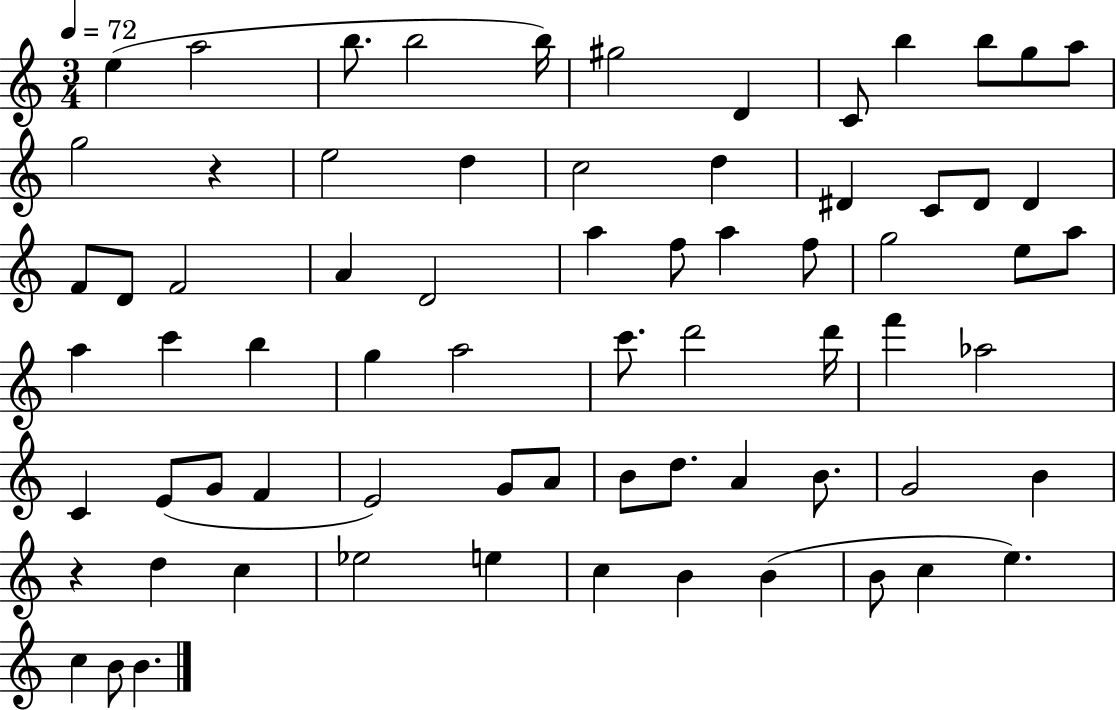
E5/q A5/h B5/e. B5/h B5/s G#5/h D4/q C4/e B5/q B5/e G5/e A5/e G5/h R/q E5/h D5/q C5/h D5/q D#4/q C4/e D#4/e D#4/q F4/e D4/e F4/h A4/q D4/h A5/q F5/e A5/q F5/e G5/h E5/e A5/e A5/q C6/q B5/q G5/q A5/h C6/e. D6/h D6/s F6/q Ab5/h C4/q E4/e G4/e F4/q E4/h G4/e A4/e B4/e D5/e. A4/q B4/e. G4/h B4/q R/q D5/q C5/q Eb5/h E5/q C5/q B4/q B4/q B4/e C5/q E5/q. C5/q B4/e B4/q.